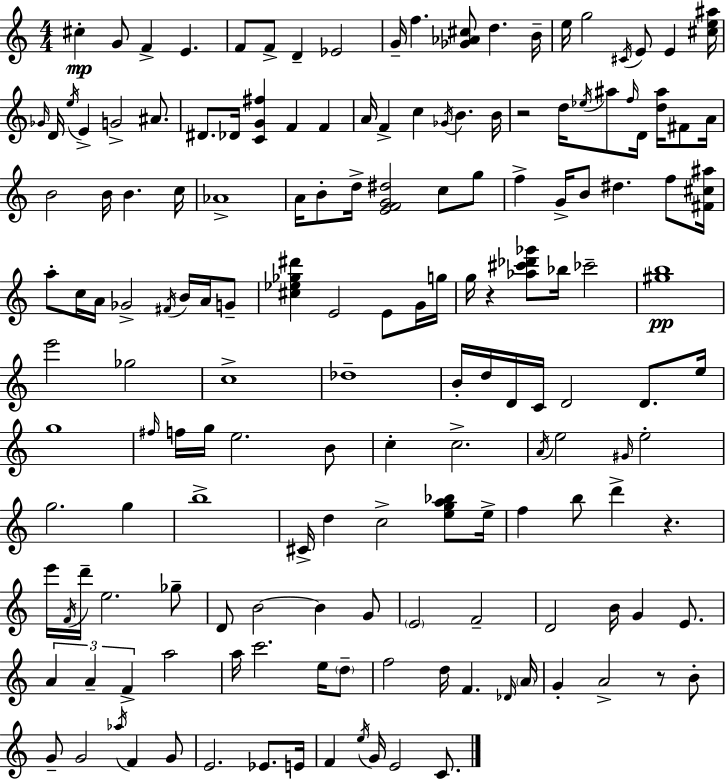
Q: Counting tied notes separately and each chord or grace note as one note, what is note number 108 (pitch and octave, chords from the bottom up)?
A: C5